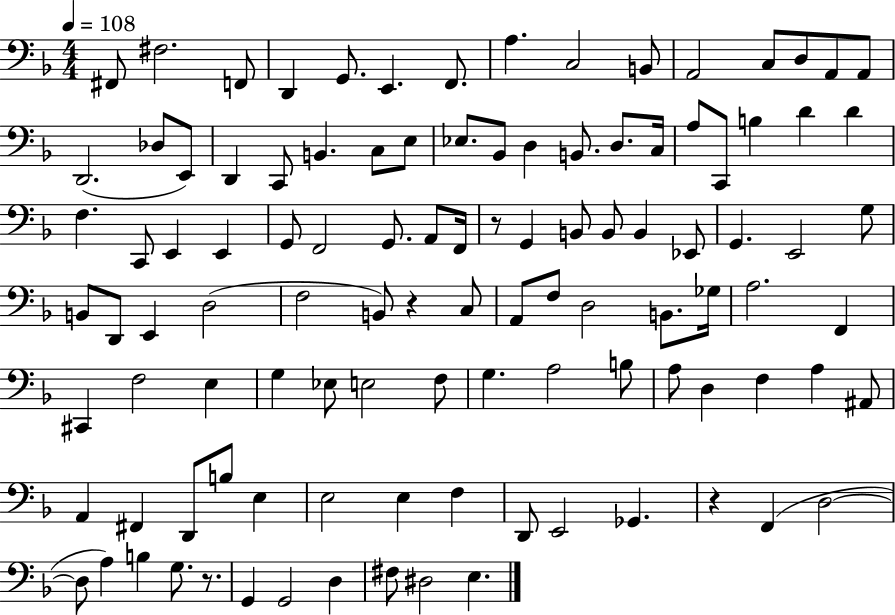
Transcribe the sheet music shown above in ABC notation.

X:1
T:
M:4/4
L:1/8
Q:1/4=108
K:F clef=bass
^F,, ^F,6 =F,, | D,,2 G,,3/2 E,,3 F,,3/2 | A,3 C,4 =B,, | A,,4 C, D, A,, A,, |
(D,,6 _D, E,,) | D,,2 C,, =B,,3 C, E, | _E,3/2 B,, D,2 =B,,3/2 D,3/2 C,/2 | A, C,, =B,2 D2 D2 |
F,3 C,, E,,2 E,,2 | G,, F,,4 G,,3/2 A,, F,,/2 | z G,,2 =B,, =B,, =B,,2 _E,, | G,,3 E,,4 G, |
=B,, D,, E,,2 (D,4 | F,4 =B,,) z2 C, | A,, F, D,4 =B,,3/2 _G,/2 | A,6 F,,2 |
^C,,2 F,4 E,2 | G,2 _E, =E,4 F, | G,3 A,4 =B, | A, D,2 F,2 A,2 ^A,, |
A,,2 ^F,,2 D,, =B, E,2 | E,4 E,2 F,2 | D,, E,,4 _G,,3 | z2 (F,,2 D,4- |
D, A,2) =B,2 G,3/2 z3/2 | G,,2 G,,4 D,2 | ^F, ^D,4 E,3 |]